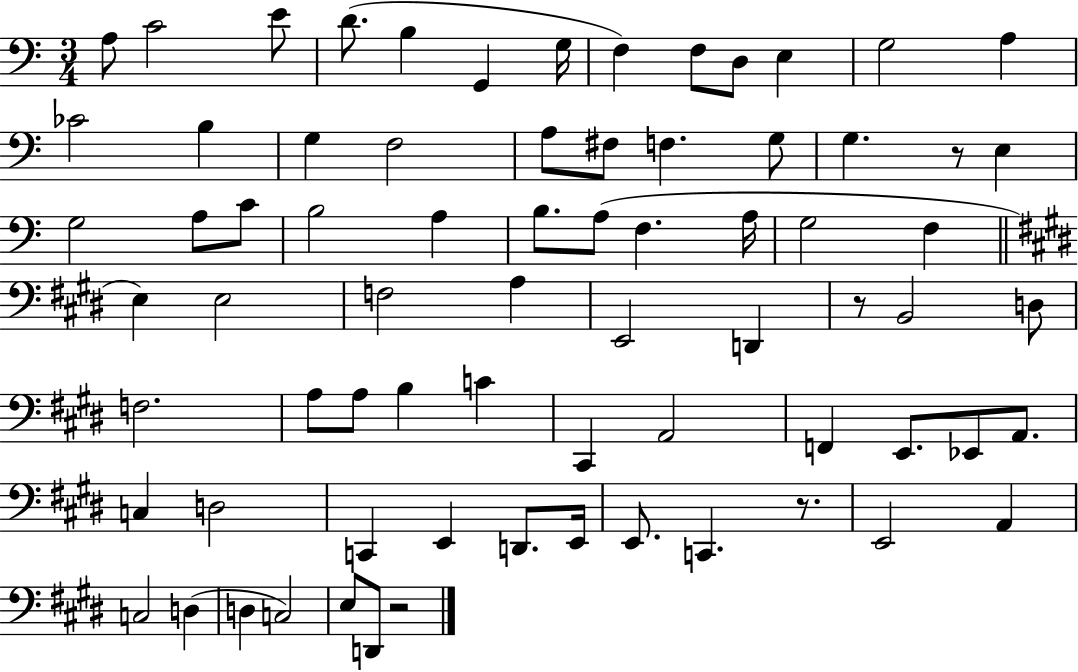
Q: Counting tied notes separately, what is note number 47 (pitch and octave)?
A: C4